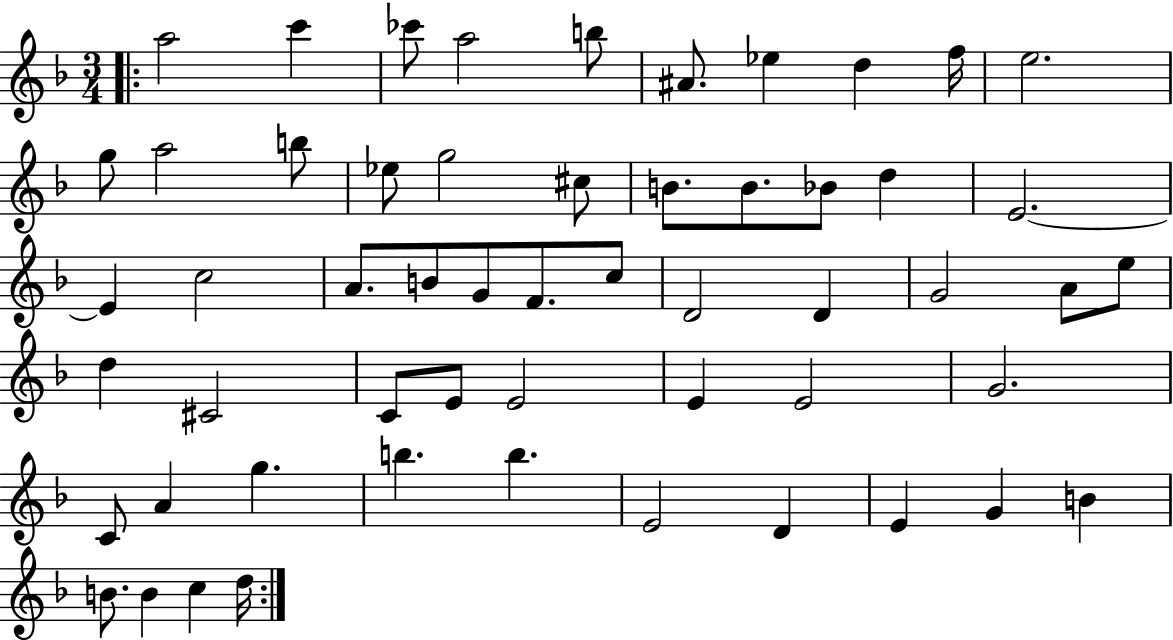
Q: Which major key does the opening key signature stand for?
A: F major